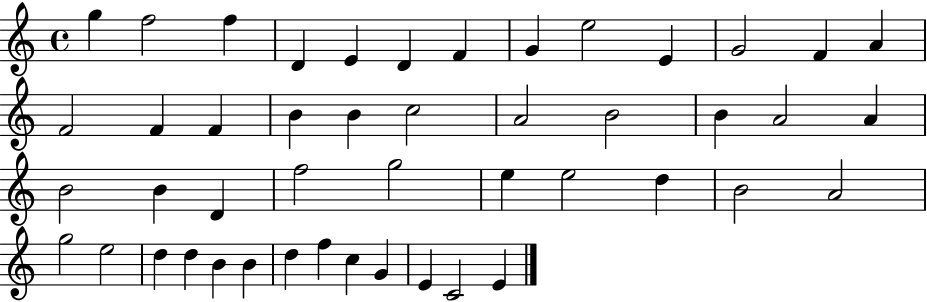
X:1
T:
M:C
L:1/8
K:C
g2 f4 f2 | D2 E2 D2 F2 | G2 e4 E2 | G4 F2 A2 |
F4 F2 F2 | B2 B2 c4 | A4 B4 | B2 A4 A2 |
B4 B2 D2 | f4 g4 | e2 e4 d2 | B4 A4 |
g4 e4 | d2 d2 B2 B2 | d2 f2 c2 G2 | E2 C4 E2 |]